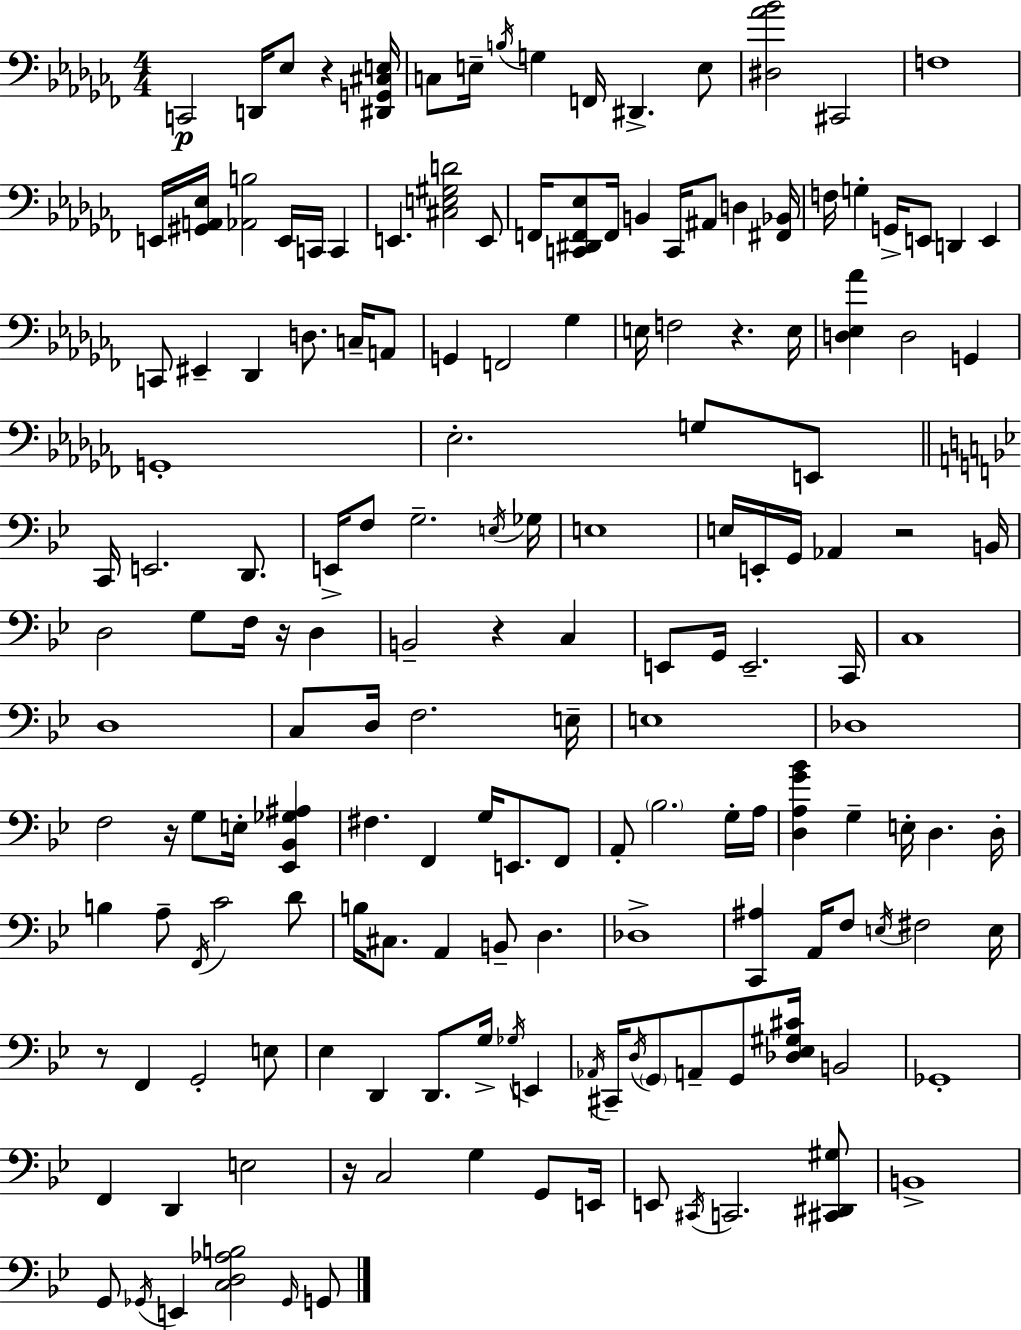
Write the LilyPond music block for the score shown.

{
  \clef bass
  \numericTimeSignature
  \time 4/4
  \key aes \minor
  c,2\p d,16 ees8 r4 <dis, g, cis e>16 | c8 e16-- \acciaccatura { b16 } g4 f,16 dis,4.-> e8 | <dis aes' bes'>2 cis,2 | f1 | \break e,16 <gis, a, ees>16 <aes, b>2 e,16 c,16 c,4 | e,4. <cis e gis d'>2 e,8 | f,16 <c, dis, f, ees>8 f,16 b,4 c,16 ais,8 d4 <fis, bes,>16 | f16 g4-. g,16-> e,8 d,4 e,4 | \break c,8 eis,4-- des,4 d8. c16-- a,8 | g,4 f,2 ges4 | e16 f2 r4. e16 | <d ees aes'>4 d2 g,4 | \break g,1-. | ees2.-. g8 e,8 | \bar "||" \break \key bes \major c,16 e,2. d,8. | e,16-> f8 g2.-- \acciaccatura { e16 } ges16 | e1 | e16 e,16-. g,16 aes,4 r2 b,16 | \break d2 g8 f16 r16 d4 | b,2-- r4 c4 | e,8 g,16 e,2.-- c,16 | c1 | \break d1 | c8 d16 f2. e16-- | e1 | des1 | \break f2 r16 g8 e16-. <ees, bes, ges ais>4 | fis4. f,4 g16 e,8. f,8 | a,8-. \parenthesize bes2. g16-. a16 | <d a g' bes'>4 g4-- e16-. d4. d16-. | \break b4 a8-- \acciaccatura { f,16 } c'2 d'8 | b16 cis8. a,4 b,8-- d4. | des1-> | <c, ais>4 a,16 f8 \acciaccatura { e16 } fis2 e16 | \break r8 f,4 g,2-. e8 | ees4 d,4 d,8. g16-> \acciaccatura { ges16 } e,4 | \acciaccatura { aes,16 } cis,16-- \acciaccatura { d16 } \parenthesize g,8 a,8-- g,8 <des ees gis cis'>16 b,2 | ges,1-. | \break f,4 d,4 e2 | r16 c2 g4 g,8 e,16 | e,8 \acciaccatura { cis,16 } c,2. <cis, dis, gis>8 | b,1-> | \break g,8 \acciaccatura { ges,16 } e,4 <c d aes b>2 \grace { ges,16 } g,8 | \bar "|."
}